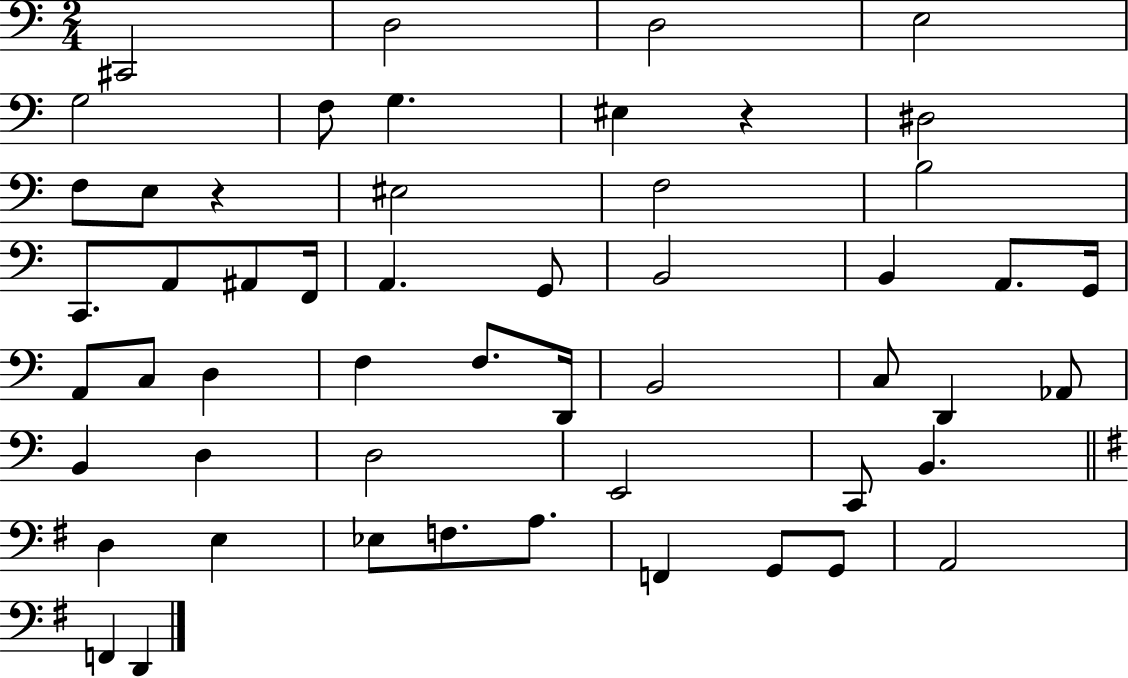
{
  \clef bass
  \numericTimeSignature
  \time 2/4
  \key c \major
  cis,2 | d2 | d2 | e2 | \break g2 | f8 g4. | eis4 r4 | dis2 | \break f8 e8 r4 | eis2 | f2 | b2 | \break c,8. a,8 ais,8 f,16 | a,4. g,8 | b,2 | b,4 a,8. g,16 | \break a,8 c8 d4 | f4 f8. d,16 | b,2 | c8 d,4 aes,8 | \break b,4 d4 | d2 | e,2 | c,8 b,4. | \break \bar "||" \break \key g \major d4 e4 | ees8 f8. a8. | f,4 g,8 g,8 | a,2 | \break f,4 d,4 | \bar "|."
}